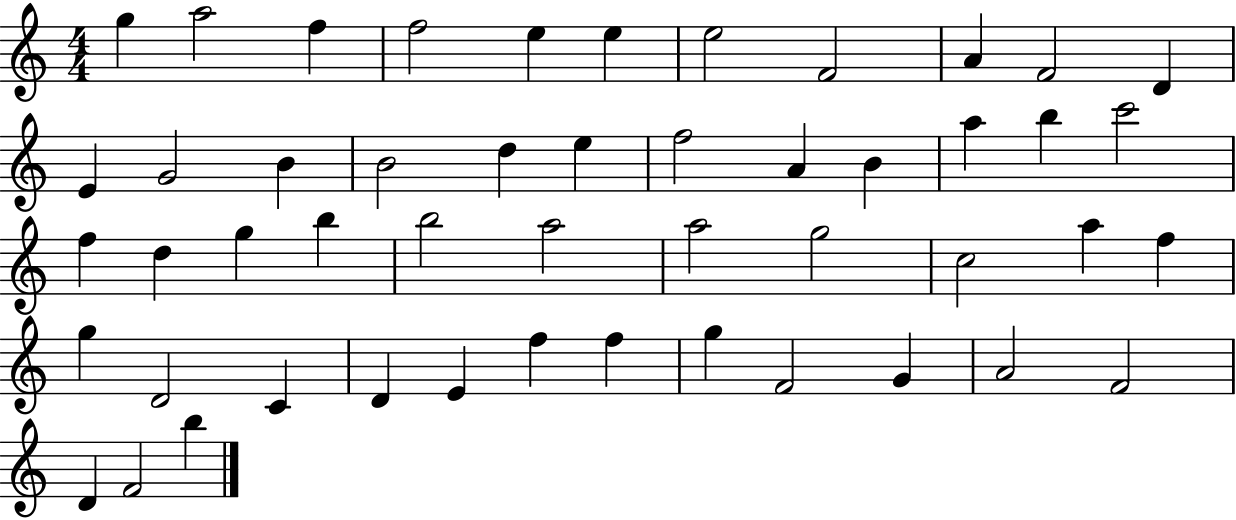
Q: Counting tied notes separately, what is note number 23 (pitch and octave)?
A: C6